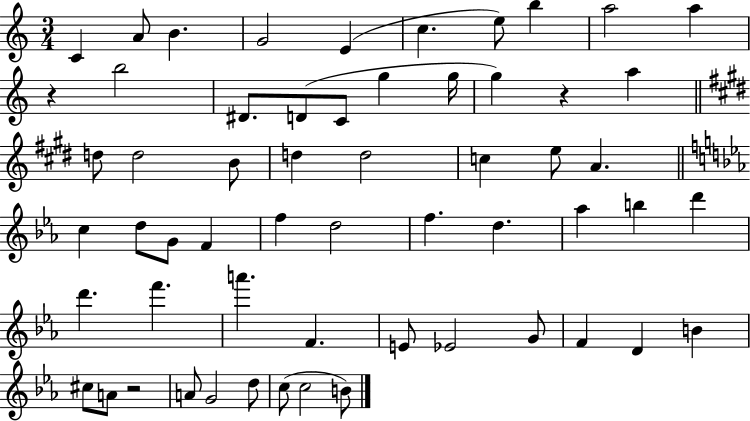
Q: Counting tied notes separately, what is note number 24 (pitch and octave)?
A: C5